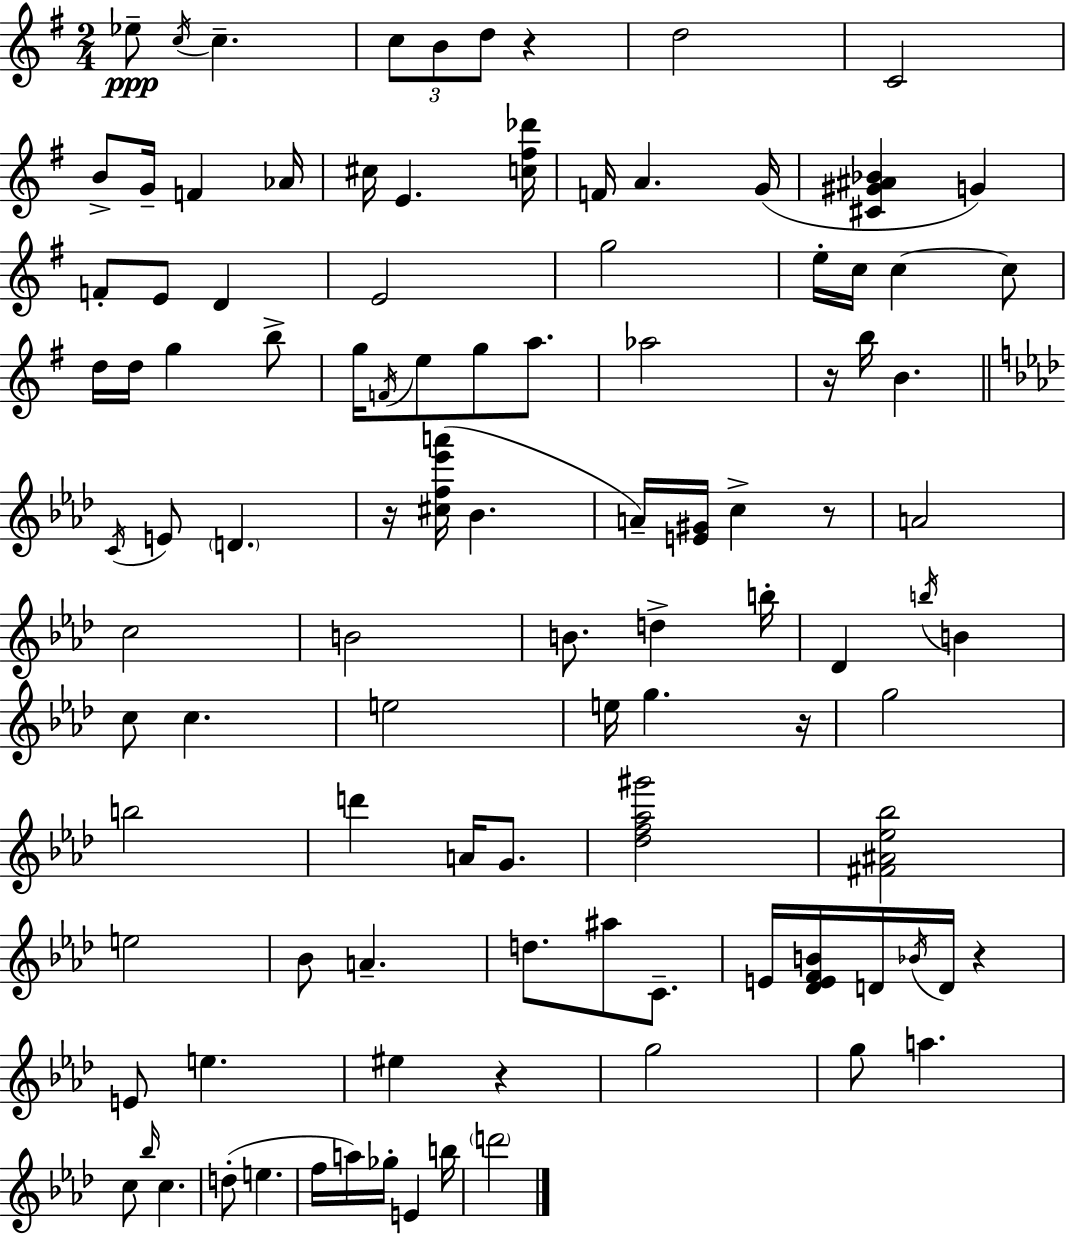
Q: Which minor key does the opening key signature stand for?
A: E minor